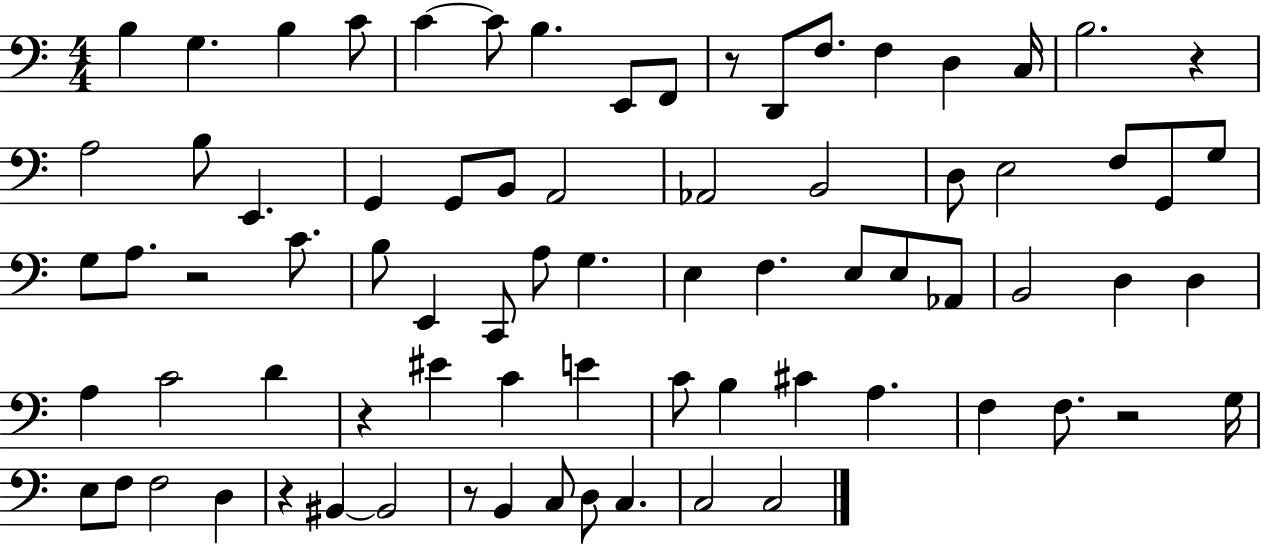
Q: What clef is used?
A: bass